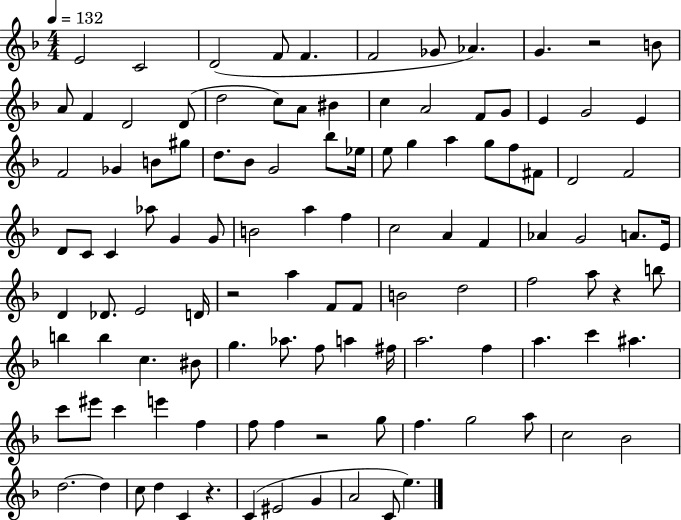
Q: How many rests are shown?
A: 5